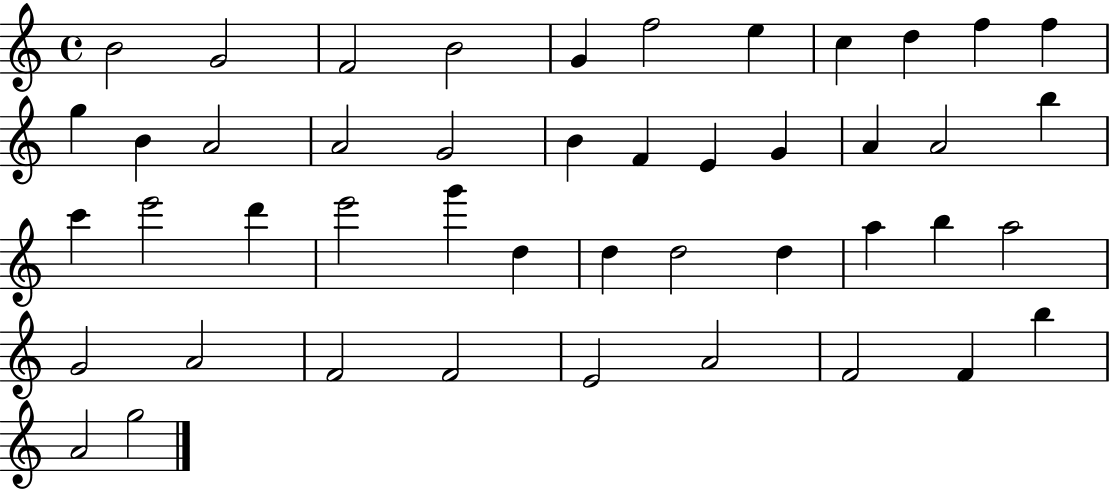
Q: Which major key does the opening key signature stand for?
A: C major